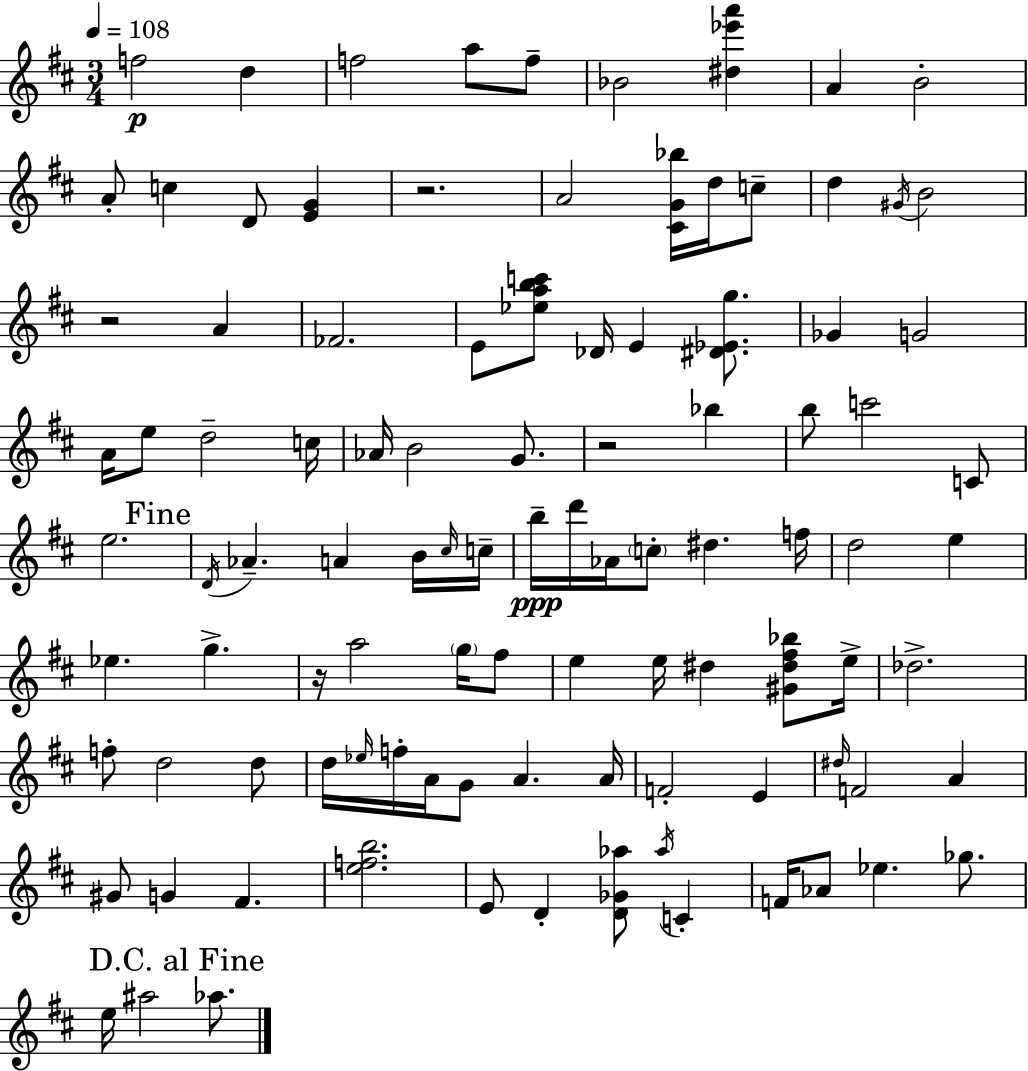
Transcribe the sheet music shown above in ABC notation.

X:1
T:
M:3/4
L:1/8
Q:1/4=108
K:D
!p!=f4 d2 | =f4 a !tenuto!=f | _B4 [^d_e'a']2 | A2 .B4 |
.A =c2 D [EG]2 | z6 | A4 [CG_b]/2 d/2 !tenuto!=c | d2 {/^G/2} B4 |
z4 A2 | _F6 | E [_eab=c'] _D/2 =E2 [^D_Eg]3/2 | _G2 =G4 |
A/2 e !tenuto!d4 =c/2 | _A/2 B4 G3/2 | z4 _b2 | b =c'4 =C |
e6 "^Fine"| {/D/2} !tenuto!_A3 =A2 B/2 {c/2} !tenuto!=c/2 | !ppp!!tenuto!b/2 d'/2 _A/2 .=c ^d3 =f/2 | d4 e2 |
_e3 !accent!g3 | z/2 a4 g/2 f | e2 e/2 ^d2 [^G^df_b] !accent!e/2 | !accent!_d6 |
.=f d4 d | d/2 {_e/2} .=f/2 A/2 G A3 A/2 | .=F4 E2 | {^d/2} =F4 A2 |
^G =G2 F3 | [e=fb]6 | E .D2 [D_G_a] {/_a/2} .=C2 | =F/2 _A _e3 _g3/2 |
e/2 ^a4 _a3/2 "^D.C. al Fine"|]